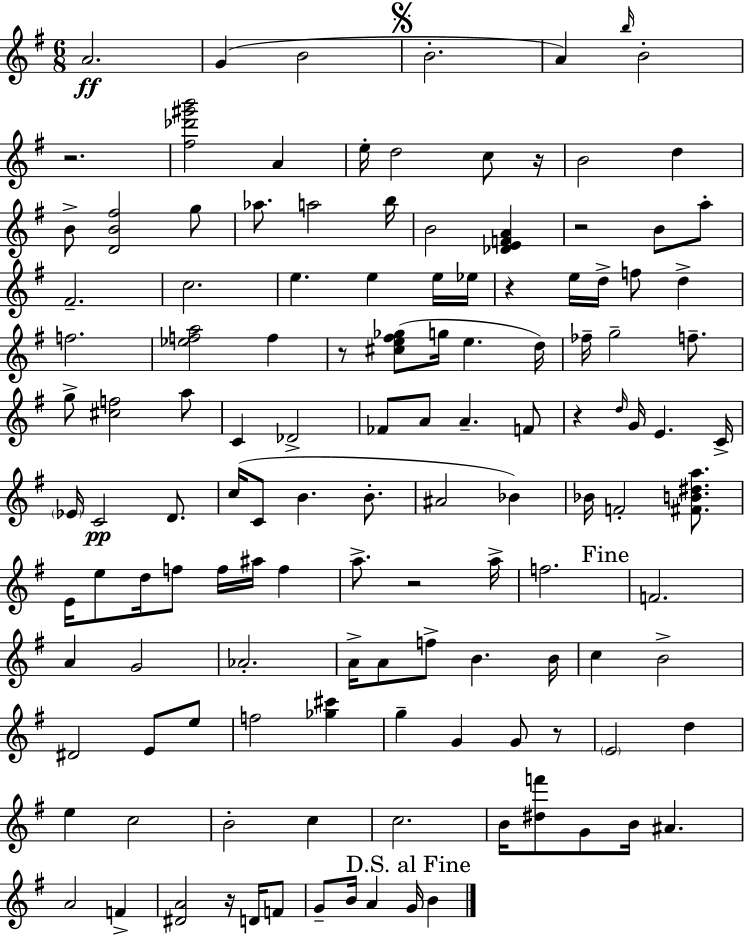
{
  \clef treble
  \numericTimeSignature
  \time 6/8
  \key e \minor
  a'2.\ff | g'4( b'2 | \mark \markup { \musicglyph "scripts.segno" } b'2.-. | a'4) \grace { b''16 } b'2-. | \break r2. | <fis'' des''' gis''' b'''>2 a'4 | e''16-. d''2 c''8 r16 | b'2 d''4 | \break b'8-> <d' b' fis''>2 g''8 | aes''8. a''2 b''16 | b'2 <des' e' f' a'>4 | r2 b'8 a''8-. | \break fis'2.-- | c''2. | e''4. e''4 e''16 ees''16 | r4 e''16 d''16-> f''8 d''4-> | \break f''2. | <ees'' f'' a''>2 f''4 | r8 <cis'' e'' fis'' ges''>8( g''16 e''4. d''16) | fes''16-- g''2-- f''8.-- | \break g''8-> <cis'' f''>2 a''8 | c'4 des'2-> | fes'8 a'8 a'4.-- f'8 | r4 \grace { d''16 } g'16 e'4. c'16-> | \break \parenthesize ees'16 c'2\pp d'8. | c''16( c'8 b'4. b'8.-. | ais'2 bes'4) | bes'16 f'2-. <fis' b' dis'' a''>8. | \break e'16 e''8 d''16 f''8 f''16 ais''16 f''4 | a''8.-> r2 a''16-> | f''2. | \once \override Score.RehearsalMark.break-visibility = #begin-of-line-invisible \once \override Score.RehearsalMark.self-alignment-X = #RIGHT \mark "Fine" f'2. | \break a'4 g'2 | aes'2.-. | a'16-> a'8 f''8-> b'4. b'16 | c''4 b'2-> | \break dis'2 e'8 e''8 | f''2 <ges'' cis'''>4 | g''4-- g'4 g'8 r8 | \parenthesize e'2 d''4 | \break e''4 c''2 | b'2-. c''4 | c''2. | b'16 <dis'' f'''>8 g'8 b'16 ais'4. | \break a'2 f'4-> | <dis' a'>2 r16 d'16 f'8 | g'8-- b'16 a'4 g'16 b'4 | \once \override Score.RehearsalMark.break-visibility = #begin-of-line-invisible \once \override Score.RehearsalMark.self-alignment-X = #RIGHT \mark "D.S. al Fine" \bar "|."
}